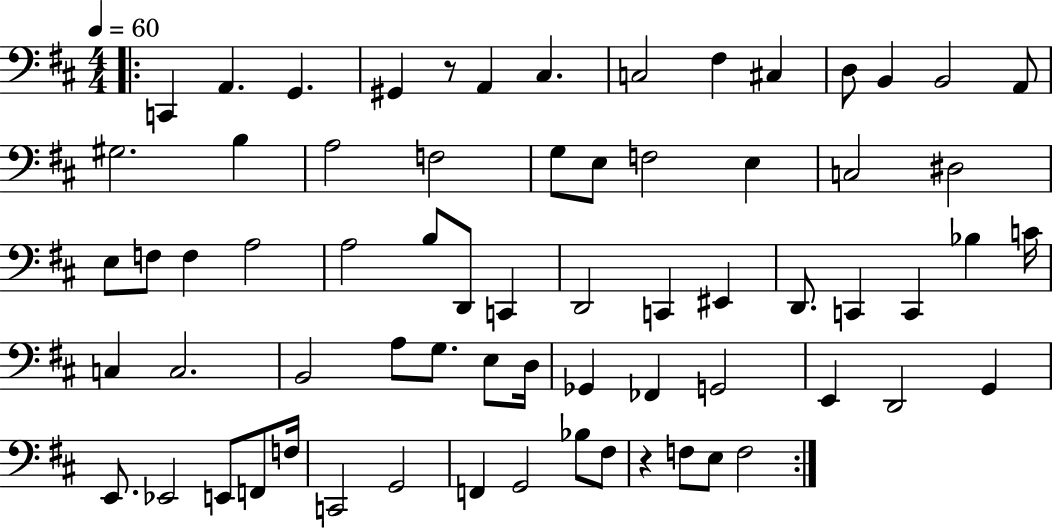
X:1
T:
M:4/4
L:1/8
Q:1/4=60
K:D clef=bass
|: =C,,2 A,,3 G,,3 | ^G,,2 z A,,2 C,3 | =C,4 F,2 ^C,2 | D, B,,2 B,,4 A,, |
^G,6 B,2 | A,4 =F,4 | G, E, =F,4 E,2 | =C,4 ^D,4 |
E, =F, =F,2 A,4 | A,4 B, D,, =C,,2 | D,,4 =C,,2 ^E,,2 | D,,3/2 =C,,2 =C,,2 _B,2 =C/2 |
=C,2 =C,6 | B,,4 A, G,3/2 E, D,/2 | _G,,2 _F,,2 =G,,4 | E,,2 D,,4 G,,2 |
E,,3/2 _E,,4 =E,, =F,, =F,/2 | =C,,4 G,,4 | =F,,2 G,,4 _B, ^F, | z2 =F, E, =F,4 :|